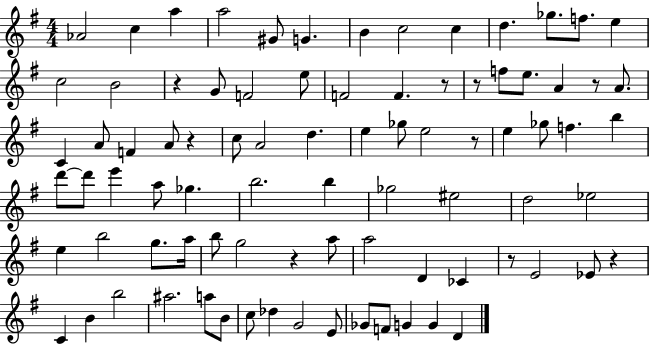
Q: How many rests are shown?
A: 9